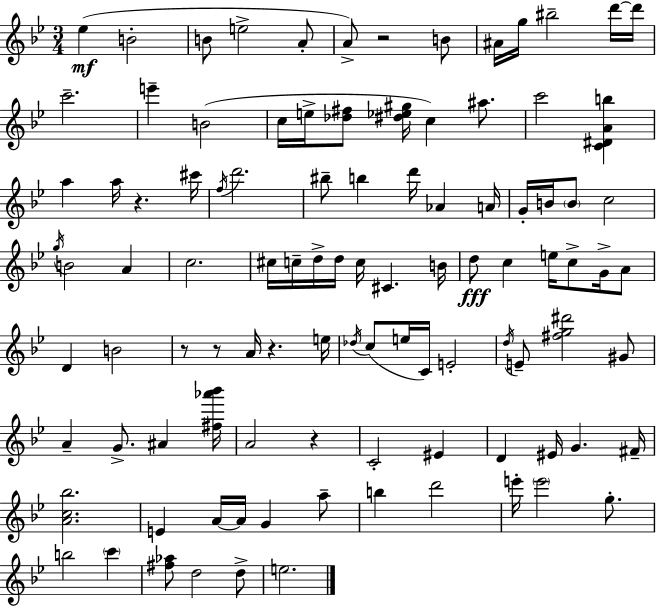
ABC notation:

X:1
T:
M:3/4
L:1/8
K:Bb
(!mf!e2 .=B4 | =B !accent!=e4 .A | !accent!A) z4 =B | ^A/2 g/2 !tenuto!^b4 d'/2- d'/2 |
!tenuto!c'6 | !tenuto!=e'2 (=B4 | c/2 !accent!=e/2 [_d^f] [^d_e^g]/2 c2) ^a3/2 | c'4 [C^DA=b]2 |
a2 a/2 z3 ^c'/2 | {/f/2} d'6 | !tenuto!^b =b2 d'/2 _A2 =A/2 | .G/2 =B/2 =B c4 |
{/g/2} =B4 A2 | c6 | ^c/2 !tenuto!=c/2 !accent!d/2 d/2 =c/2 ^C3 =B/2 | !fff!d c2 =e/2 !accent!c !accent!G/2 A |
D2 =B4 | z z A/2 z3 =e/2 | {/_d/2} (c =e/2 C/2) .=E4 | {/d/2} !tenuto!=E [^fg^d']4 ^G |
!tenuto!A2 !accent!G3/2 ^A2 [^f_a'b']/2 | A4 z2 | .C4 ^E2 | D2 ^E/2 G3 !tenuto!^F/2 |
[Acb]6 | =E2 A/2- A/2 G2 !tenuto!a | =b2 d'4 | .=e'/2 =e'4 .g3/2 |
=b4 c'2 | [^f_a] d4 !accent!d | =e6 |]